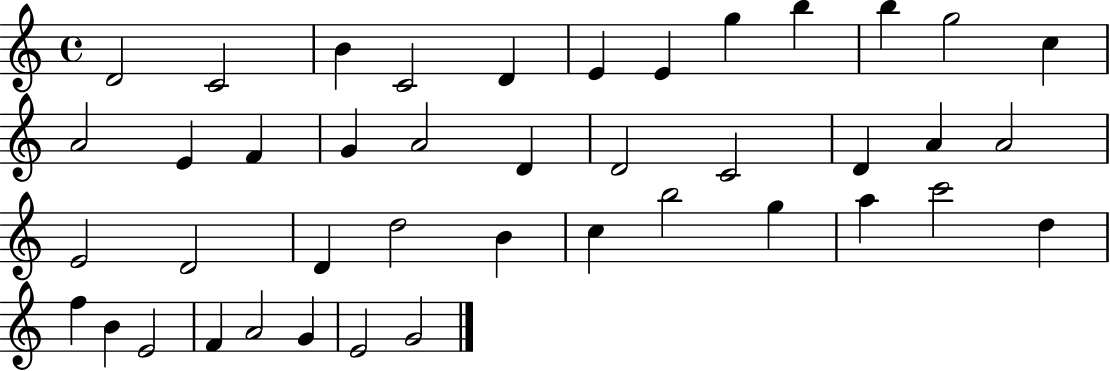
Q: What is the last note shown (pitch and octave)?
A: G4